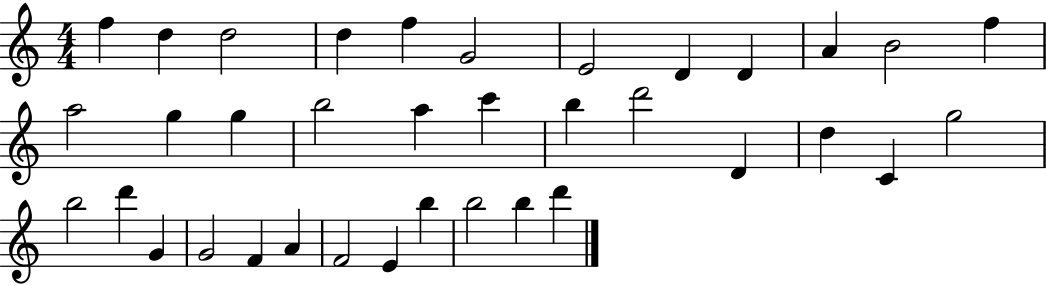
X:1
T:
M:4/4
L:1/8
K:C
f2 d2 d4 | d2 f2 G4 | E4 D2 D2 | A2 B4 f2 |
a4 g2 g2 | b4 a2 c'2 | b2 d'4 D2 | d2 C2 g4 |
b4 d'2 G2 | G4 F2 A2 | F4 E2 b2 | b4 b2 d'2 |]